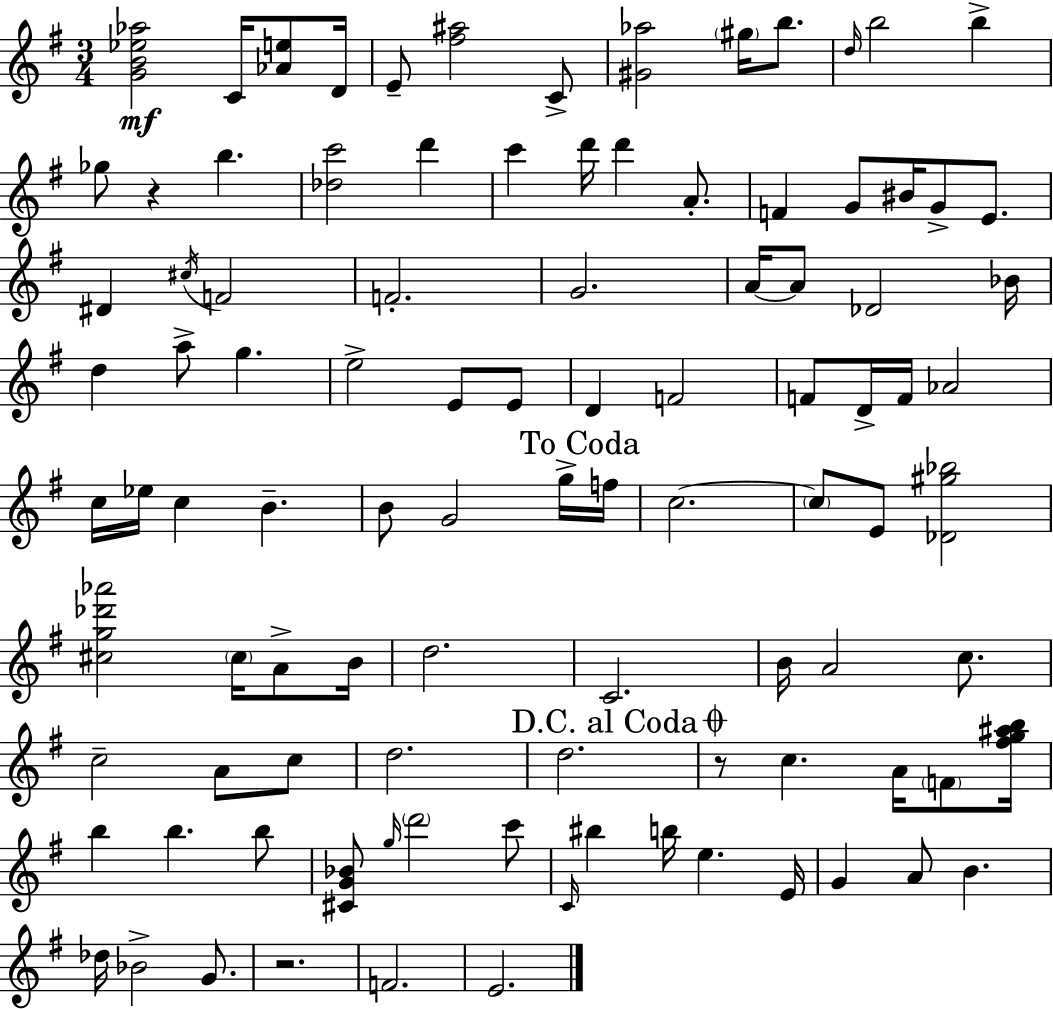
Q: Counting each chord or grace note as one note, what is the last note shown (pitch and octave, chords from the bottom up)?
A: E4